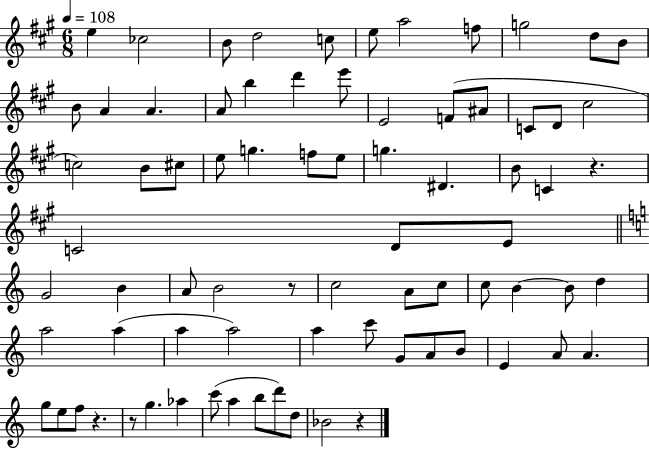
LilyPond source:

{
  \clef treble
  \numericTimeSignature
  \time 6/8
  \key a \major
  \tempo 4 = 108
  e''4 ces''2 | b'8 d''2 c''8 | e''8 a''2 f''8 | g''2 d''8 b'8 | \break b'8 a'4 a'4. | a'8 b''4 d'''4 e'''8 | e'2 f'8( ais'8 | c'8 d'8 cis''2 | \break c''2) b'8 cis''8 | e''8 g''4. f''8 e''8 | g''4. dis'4. | b'8 c'4 r4. | \break c'2 d'8 e'8 | \bar "||" \break \key c \major g'2 b'4 | a'8 b'2 r8 | c''2 a'8 c''8 | c''8 b'4~ b'8 d''4 | \break a''2 a''4( | a''4 a''2) | a''4 c'''8 g'8 a'8 b'8 | e'4 a'8 a'4. | \break g''8 e''8 f''8 r4. | r8 g''4. aes''4 | c'''8( a''4 b''8 d'''8) d''8 | bes'2 r4 | \break \bar "|."
}